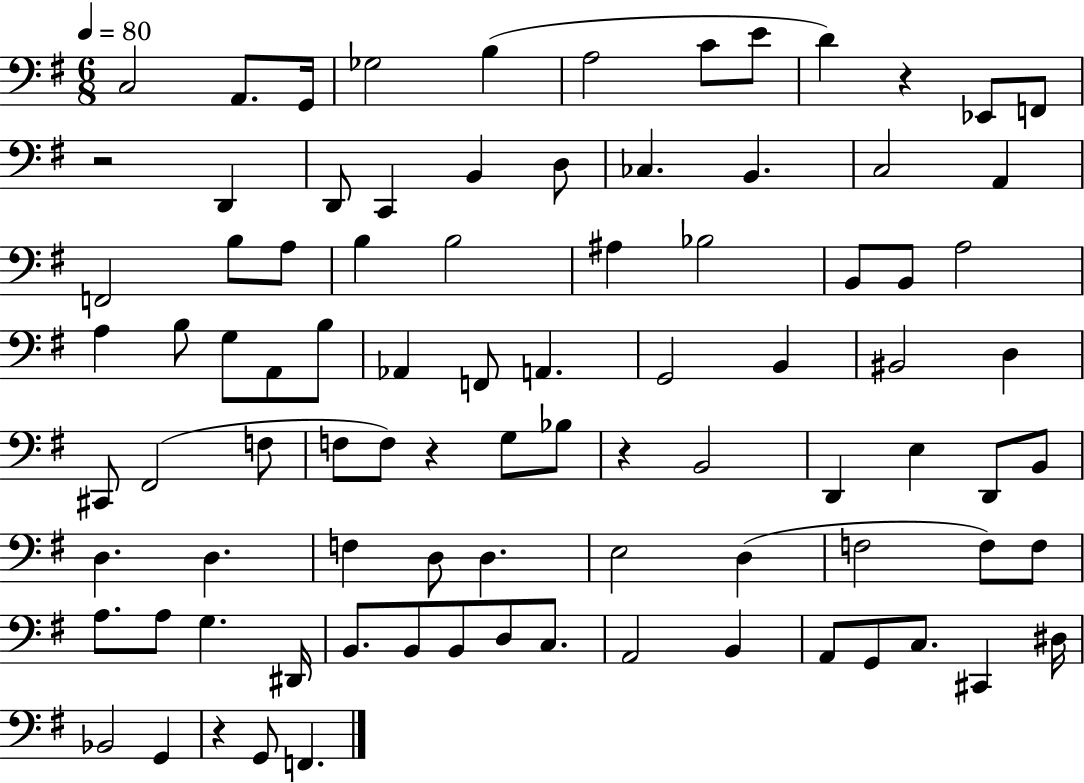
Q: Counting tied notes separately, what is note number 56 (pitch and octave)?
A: D3